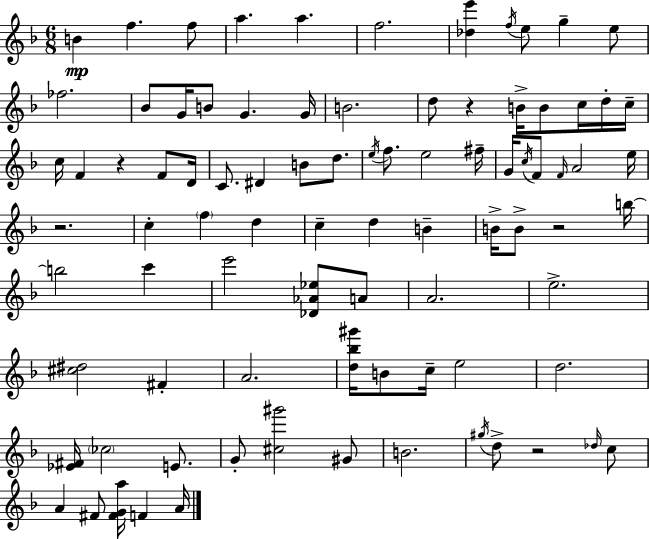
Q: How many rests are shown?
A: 5